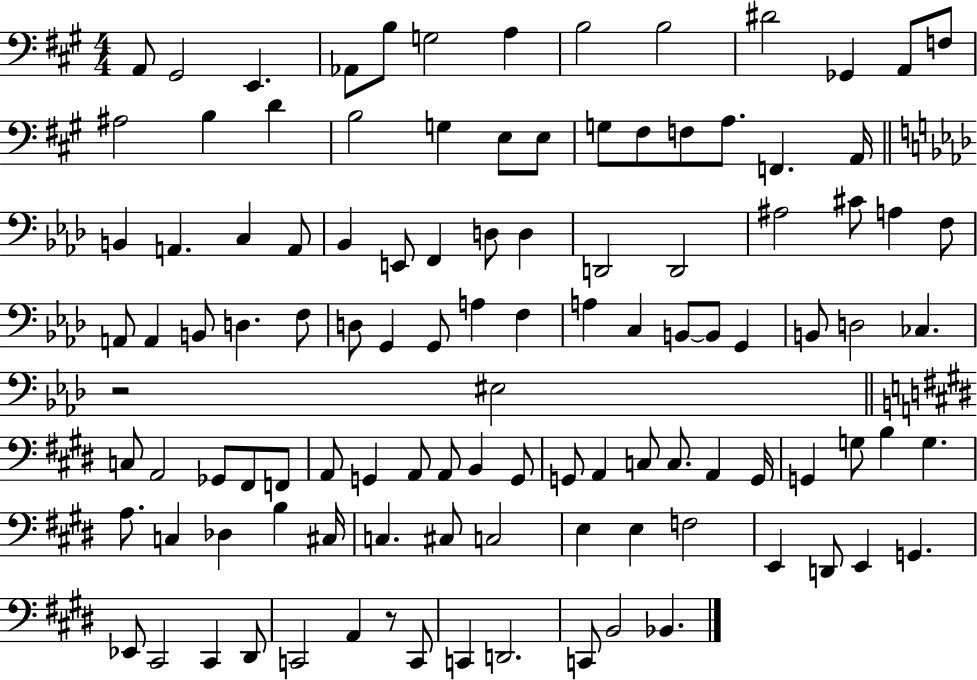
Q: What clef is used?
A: bass